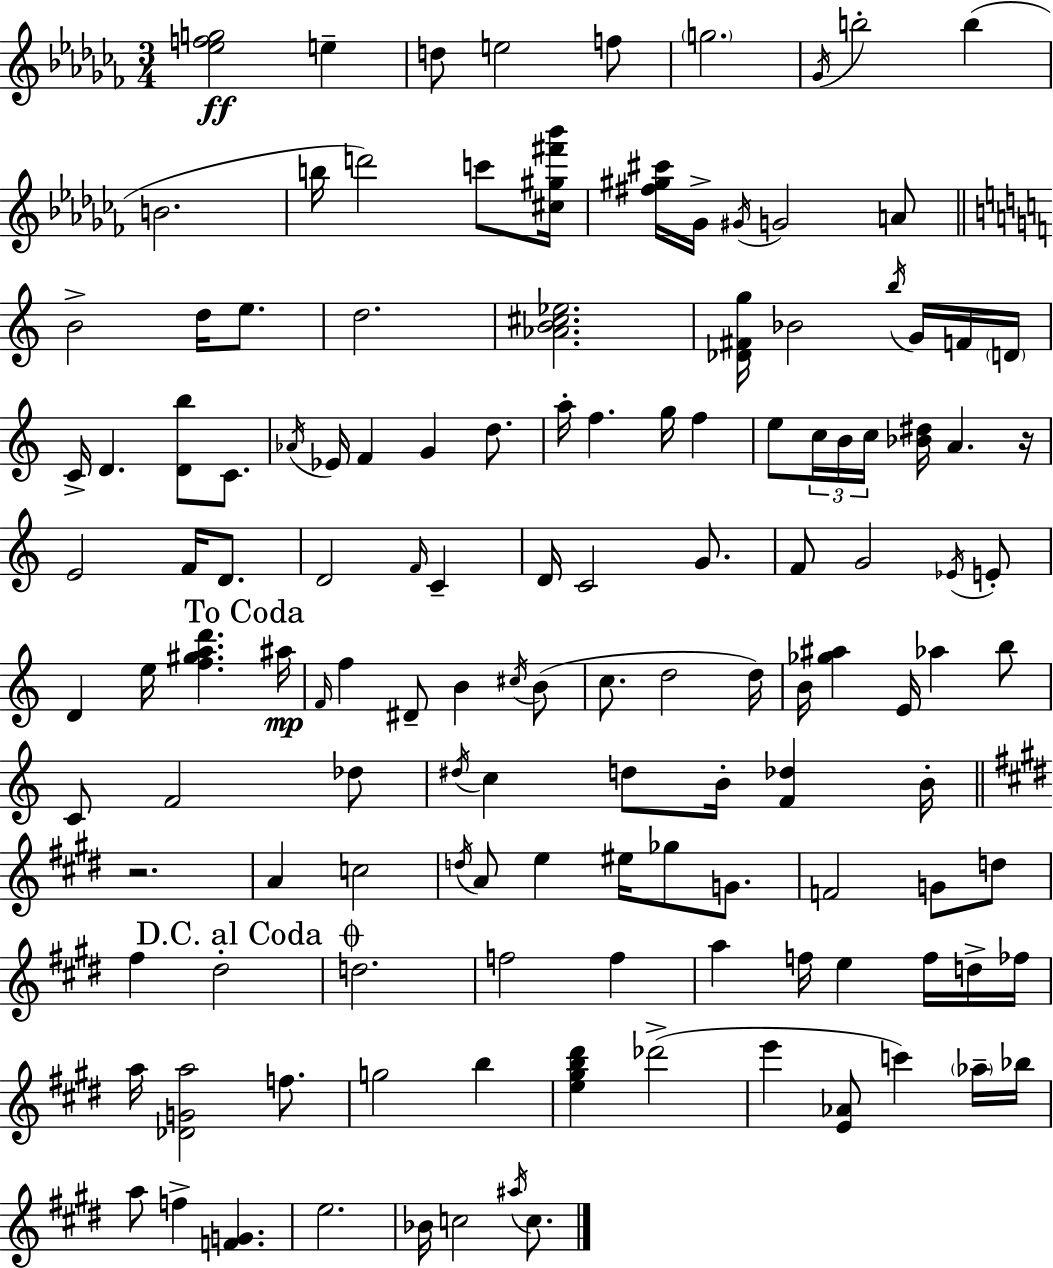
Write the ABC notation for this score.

X:1
T:
M:3/4
L:1/8
K:Abm
!ff![e=f=g]4 !tenuto!=e2 | =d =e4 =f | =g6 | {/G/2} .=b4 (=b2 |
=B6 | =b/2 =d'4) =c' [^c^g^f'_b']/2 | [^f^g^c']/2 !accent!_G/2 {/^G/2} =G4 =A ||
K:C
!accent!B4 d/2 e3/2 | d6 | [_AB^c_e]6 | [_D^Fg]/2 _B4 {/=b/2} G/2 =F/2 =D/2 |
!accent!C/2 D3 [Db] C3/2 | {/_A/2} _E/2 F2 G2 d3/2 | .a/2 f3 g/2 f2 | e (3c/2 B/2 c/2 [_B^d]/2 A3 z/2 |
E4 F/2 D3/2 | D4 {F/2} !tenuto!C2 | D/2 C4 G3/2 | F G4 {/_E/2} .=E |
D2 e/2 [f^gad']3 !mp!^a/2 "^To Coda"| {F/2} f2 !tenuto!^D B2 {/^c/2} (B | c3/2 d4 d/2) | B/2 [_g^a]2 E/2 _a2 b |
C F4 _d | {/^d/2} c2 =d .B/2 [F_d]2 .B/2 ||
K:E
z6 | A2 =c4 | {/=d/2} A e2 ^e/2 _g =G3/2 | =F4 =G =d |
f2 .d4 "^D.C. al Coda"| !coda!=d6 | =f4 =f2 | a2 =f/2 e2 =f/2 !accent!=d/2 _f/2 |
a/2 [_D=Ga]4 =f3/2 | =g4 b2 | [egbd']2 (!accent!_d'4 | e'2 [E_A] =c'2) !tenuto!_a/2 _b/2 |
a !accent!=f2 [=F=G]3 | e6 | _B/2 =c4 {/^a/2} =c3/2 |]